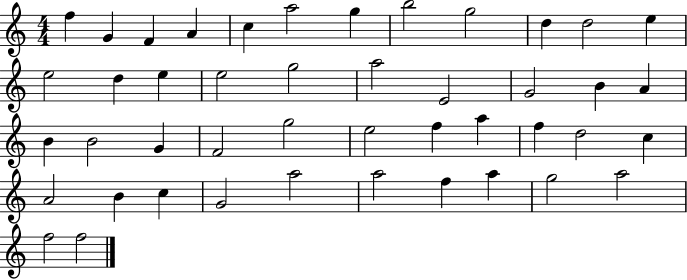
F5/q G4/q F4/q A4/q C5/q A5/h G5/q B5/h G5/h D5/q D5/h E5/q E5/h D5/q E5/q E5/h G5/h A5/h E4/h G4/h B4/q A4/q B4/q B4/h G4/q F4/h G5/h E5/h F5/q A5/q F5/q D5/h C5/q A4/h B4/q C5/q G4/h A5/h A5/h F5/q A5/q G5/h A5/h F5/h F5/h